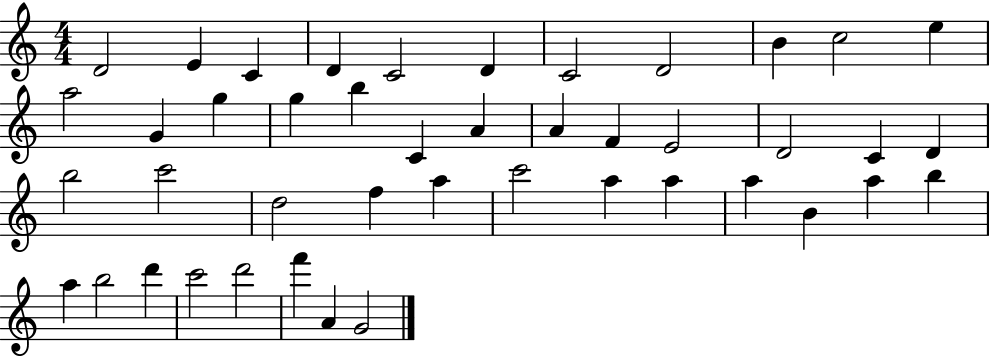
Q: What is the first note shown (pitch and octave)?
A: D4